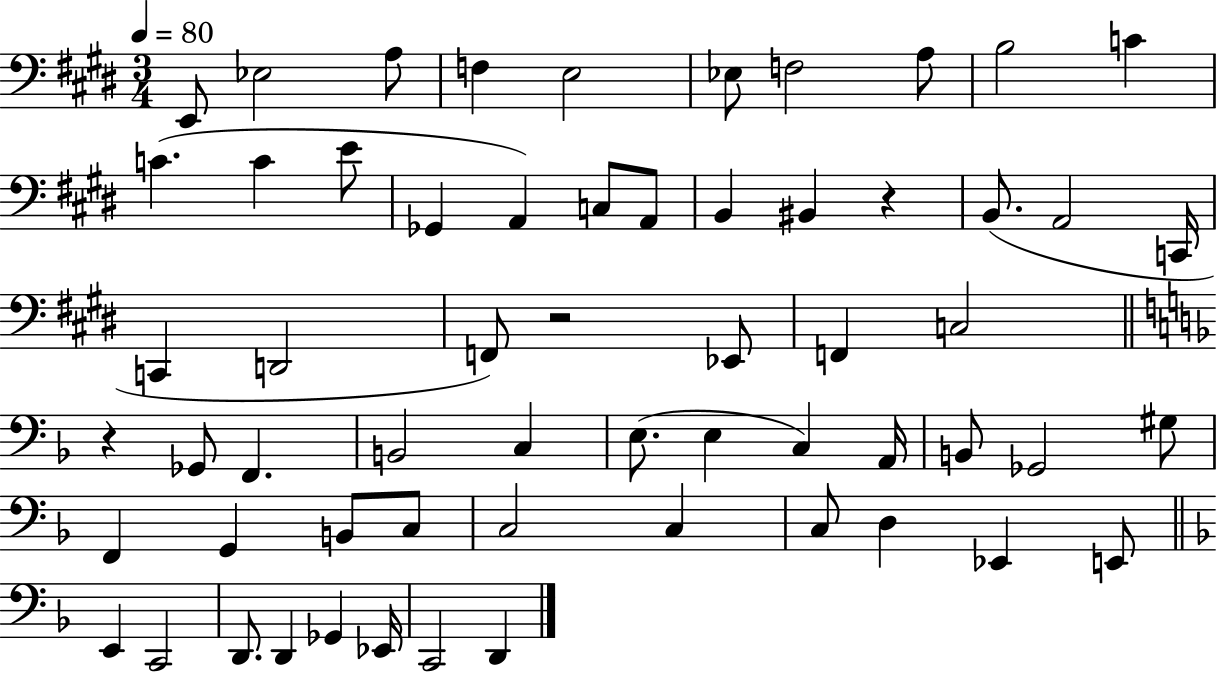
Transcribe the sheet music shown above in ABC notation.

X:1
T:
M:3/4
L:1/8
Q:1/4=80
K:E clef=bass
E,, _E,4 A, | =F,2 E,4 | _E, =F,4 A, | B,4 =C2 |
(=C3 =C2 E | _G,,2 A,,2) =C, A,, | B,,2 ^B,,2 z2 | (B,,3/2 A,,4 =C,,/2 |
=C,,2 =D,,4 | =F,,) z4 _E,, | =F,,2 =C,4 ||
K:F clef=bass
z2 _G,, F,,3 | =B,,4 C,2 | (E,3/2 E,2 C,2) A,,/2 | =B,, _G,,4 ^G, |
F,,2 G,,2 =B,, C, | C,4 C,2 | C, D,2 _E,,2 =E,, ||
K:F clef=bass
E,,2 C,,4 | D,,3/2 D,,2 _G,,2 _E,,/2 | C,,4 D,,2 |]